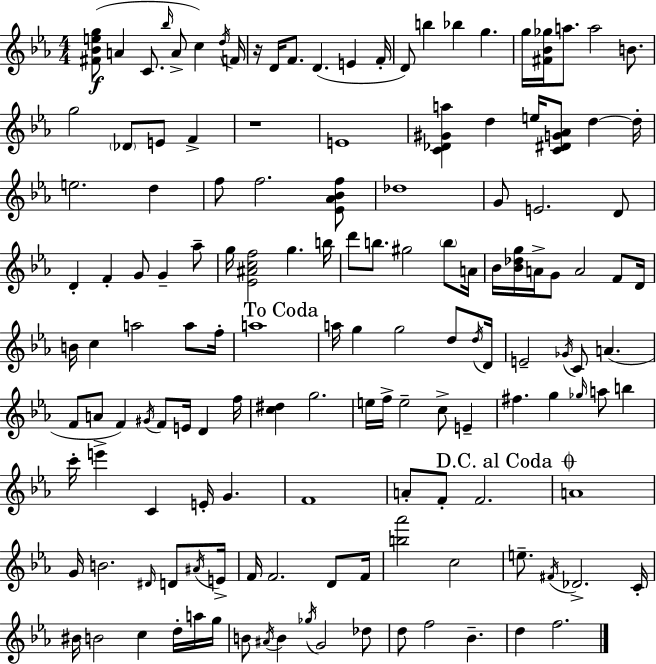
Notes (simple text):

[F#4,Bb4,E5,G5]/e A4/q C4/e. {Bb5/s} A4/e C5/q {D5/s} F4/s R/s D4/s F4/e. D4/q. E4/q F4/s D4/e B5/q Bb5/q G5/q. G5/s [F#4,Bb4,Gb5]/s A5/e. A5/h B4/e. G5/h Db4/e E4/e F4/q R/w E4/w [C4,Db4,G#4,A5]/q D5/q E5/s [C4,D#4,G4,Ab4]/e D5/q D5/s E5/h. D5/q F5/e F5/h. [Eb4,Ab4,Bb4,F5]/e Db5/w G4/e E4/h. D4/e D4/q F4/q G4/e G4/q Ab5/e G5/s [Eb4,A#4,C5,F5]/h G5/q. B5/s D6/e B5/e. G#5/h B5/e A4/s Bb4/s [Bb4,Db5,G5]/s A4/s G4/e A4/h F4/e D4/s B4/s C5/q A5/h A5/e F5/s A5/w A5/s G5/q G5/h D5/e {D5/s} D4/s E4/h {Gb4/s} C4/e A4/q. F4/e A4/e F4/q {G#4/s} F4/e E4/s D4/q F5/s [C5,D#5]/q G5/h. E5/s F5/s E5/h C5/e E4/q F#5/q. G5/q {Gb5/s} A5/e B5/q C6/s E6/q C4/q E4/s G4/q. F4/w A4/e F4/e F4/h. A4/w G4/s B4/h. {D#4/s} D4/e {A#4/s} E4/s F4/s F4/h. D4/e F4/s [B5,Ab6]/h C5/h E5/e. {F#4/s} Db4/h. C4/s B#4/s B4/h C5/q D5/s A5/s G5/s B4/e {A#4/s} B4/q {Gb5/s} G4/h Db5/e D5/e F5/h Bb4/q. D5/q F5/h.